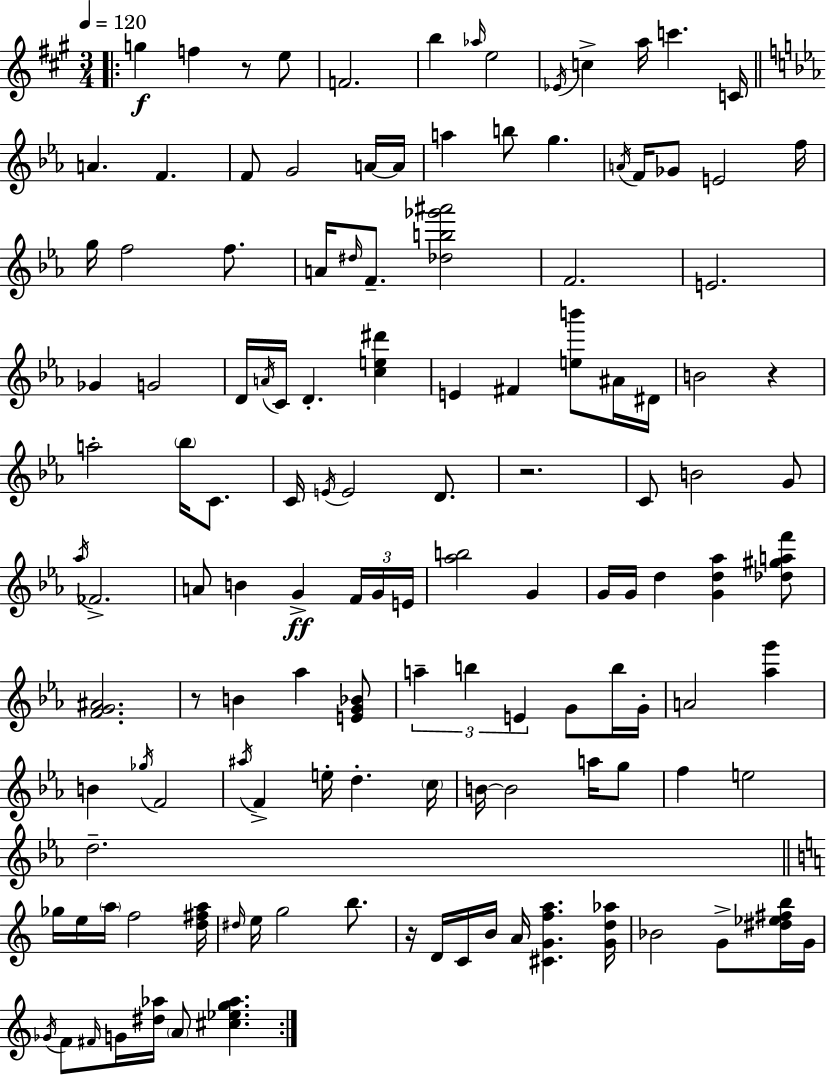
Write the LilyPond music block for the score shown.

{
  \clef treble
  \numericTimeSignature
  \time 3/4
  \key a \major
  \tempo 4 = 120
  \repeat volta 2 { \bar ".|:" g''4\f f''4 r8 e''8 | f'2. | b''4 \grace { aes''16 } e''2 | \acciaccatura { ees'16 } c''4-> a''16 c'''4. c'16 | \break \bar "||" \break \key c \minor a'4. f'4. | f'8 g'2 a'16~ a'16 | a''4 b''8 g''4. | \acciaccatura { a'16 } f'16 ges'8 e'2 f''16 | \break g''16 f''2 f''8. | a'16 \grace { dis''16 } f'8.-- <des'' b'' ges''' ais'''>2 | f'2. | e'2. | \break ges'4 g'2 | d'16 \acciaccatura { a'16 } c'16 d'4.-. <c'' e'' dis'''>4 | e'4 fis'4 <e'' b'''>8 ais'16 dis'16 | b'2 r4 | \break a''2-. \parenthesize bes''16 c'8. | c'16 \acciaccatura { e'16 } e'2 d'8. | r2. | c'8 b'2 g'8 | \break \acciaccatura { aes''16 } fes'2.-> | a'8 b'4 g'4->\ff \tuplet 3/2 { f'16 g'16 e'16 } | <aes'' b''>2 g'4 | g'16 g'16 d''4 <g' d'' aes''>4 <des'' gis'' a'' f'''>8 | \break <f' g' ais'>2. | r8 b'4 aes''4 <e' g' bes'>8 | \tuplet 3/2 { a''4-- b''4 e'4 } g'8 b''16 g'16-. | a'2 <aes'' g'''>4 | \break b'4 \acciaccatura { ges''16 } f'2 | \acciaccatura { ais''16 } f'4-> e''16-. d''4.-. \parenthesize c''16 | b'16~ b'2 a''16 g''8 | f''4 e''2 | \break d''2.-- | \bar "||" \break \key a \minor ges''16 e''16 \parenthesize a''16 f''2 <d'' fis'' a''>16 | \grace { dis''16 } e''16 g''2 b''8. | r16 d'16 c'16 b'16 a'16 <cis' g' f'' a''>4. <g' d'' aes''>16 | bes'2 g'8-> <dis'' ees'' fis'' b''>16 g'16 | \break \acciaccatura { ges'16 } f'8 \grace { fis'16 } g'16 <dis'' aes''>16 \parenthesize a'8 <cis'' ees'' g'' aes''>4. | }
}